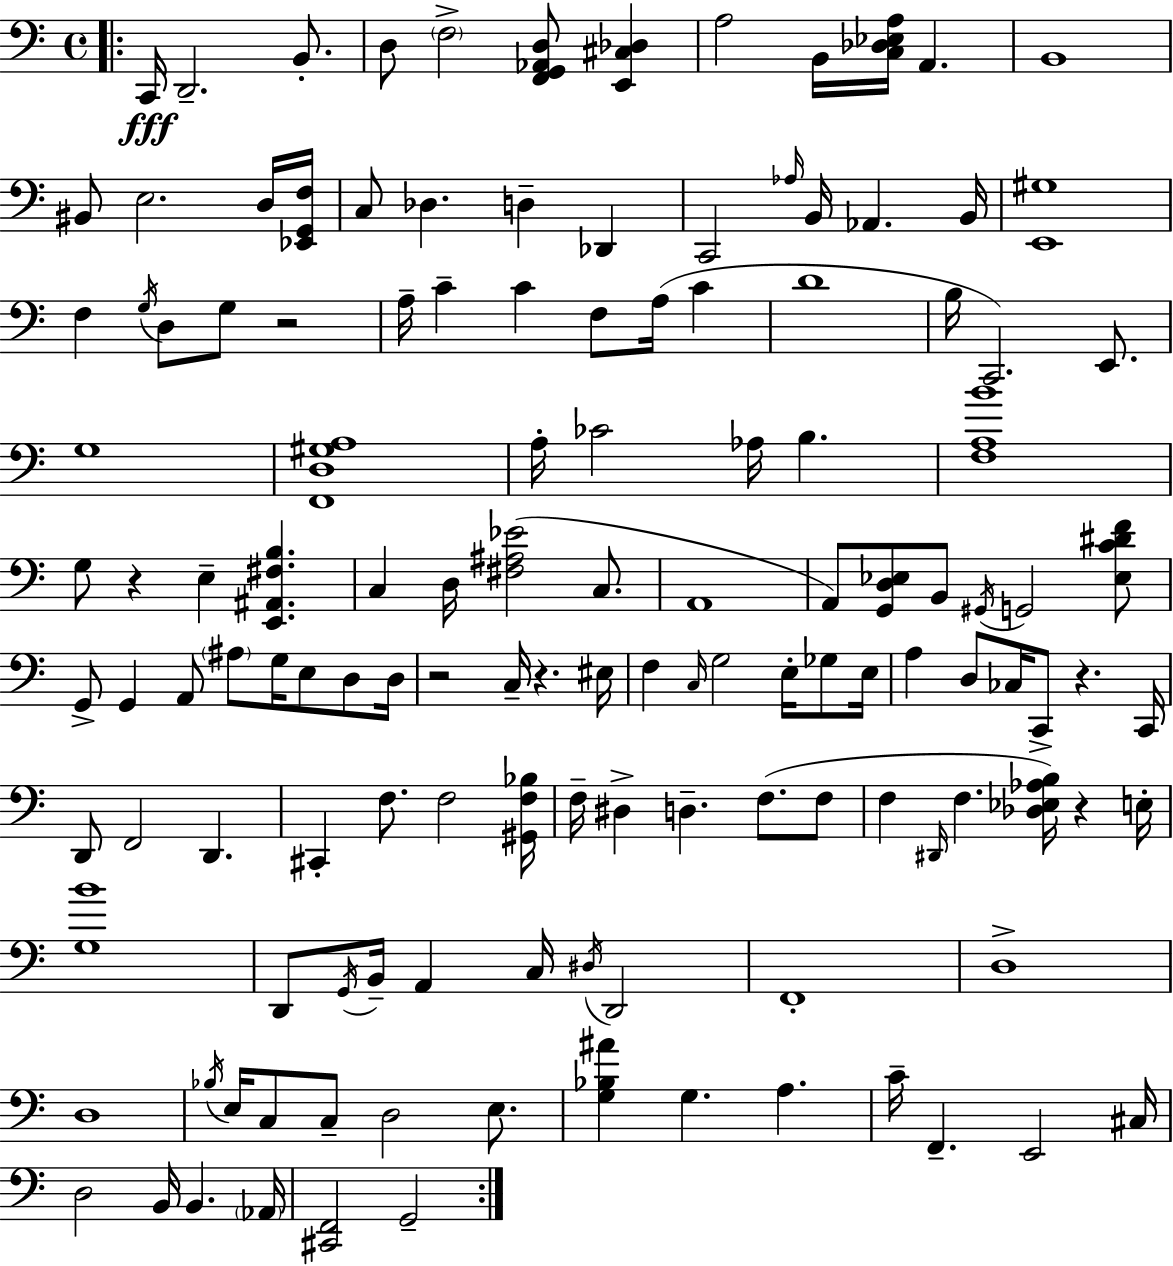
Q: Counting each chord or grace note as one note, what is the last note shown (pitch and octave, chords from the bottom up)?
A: G2